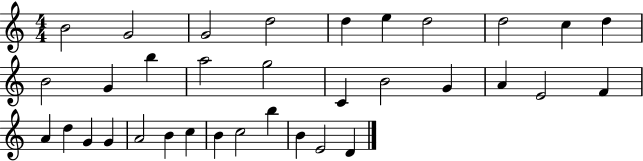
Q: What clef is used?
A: treble